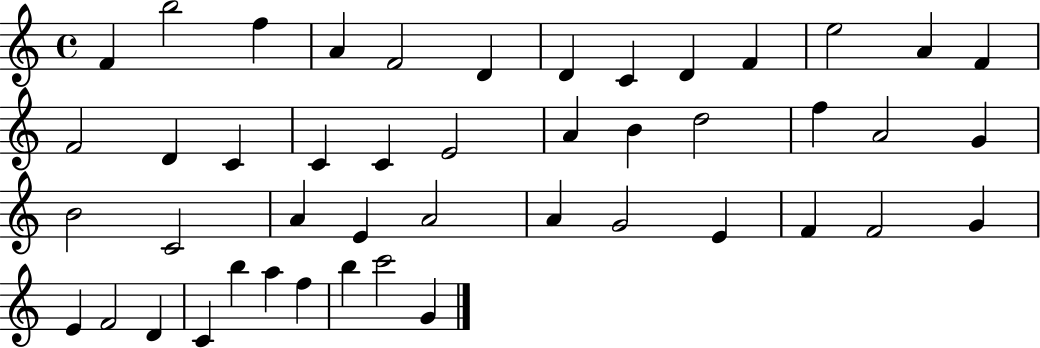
{
  \clef treble
  \time 4/4
  \defaultTimeSignature
  \key c \major
  f'4 b''2 f''4 | a'4 f'2 d'4 | d'4 c'4 d'4 f'4 | e''2 a'4 f'4 | \break f'2 d'4 c'4 | c'4 c'4 e'2 | a'4 b'4 d''2 | f''4 a'2 g'4 | \break b'2 c'2 | a'4 e'4 a'2 | a'4 g'2 e'4 | f'4 f'2 g'4 | \break e'4 f'2 d'4 | c'4 b''4 a''4 f''4 | b''4 c'''2 g'4 | \bar "|."
}